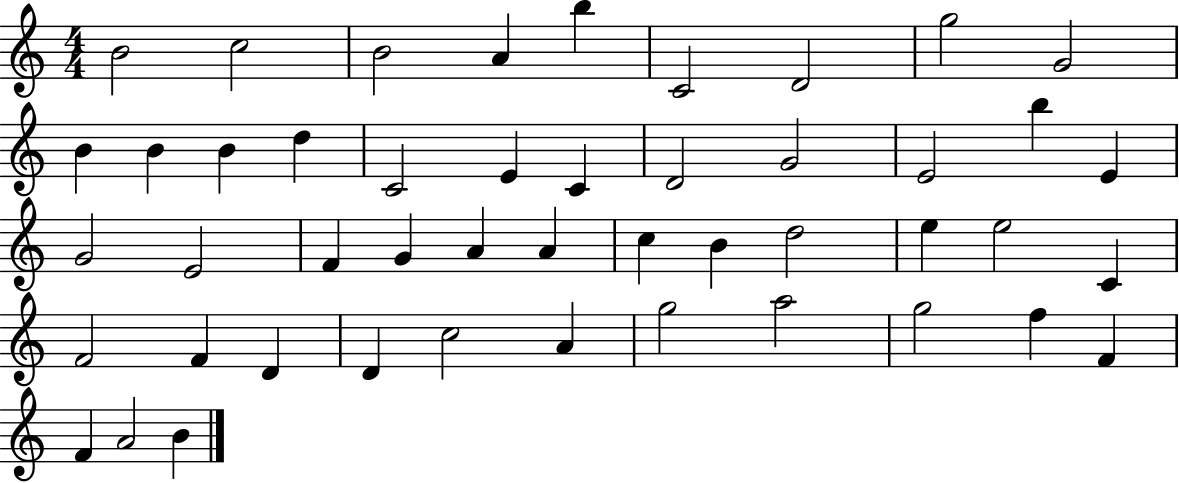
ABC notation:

X:1
T:
M:4/4
L:1/8
K:C
B4 c4 | B4 A2 b2 | C4 D4 | g4 G4 |
B2 B2 B2 d2 | C4 E2 C2 | D4 G4 | E4 b2 E2 |
G4 E4 | F2 G2 A2 A2 | c2 B2 d4 | e2 e4 C2 |
F4 F2 D2 | D2 c4 A2 | g4 a4 | g4 f2 F2 |
F2 A4 B2 |]